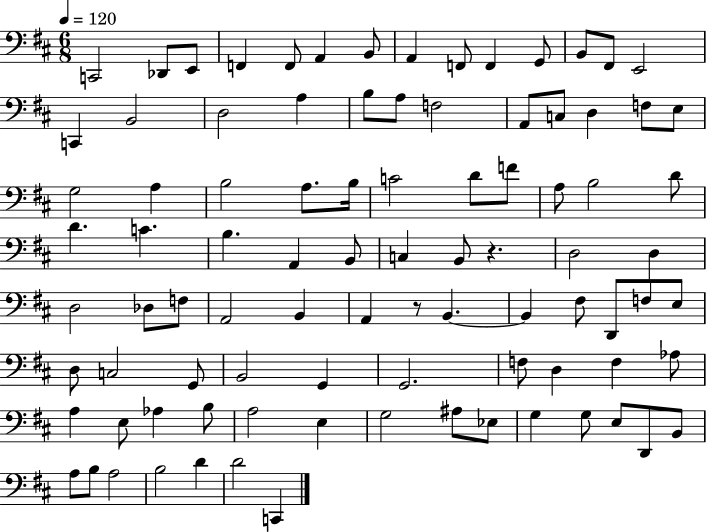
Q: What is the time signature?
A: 6/8